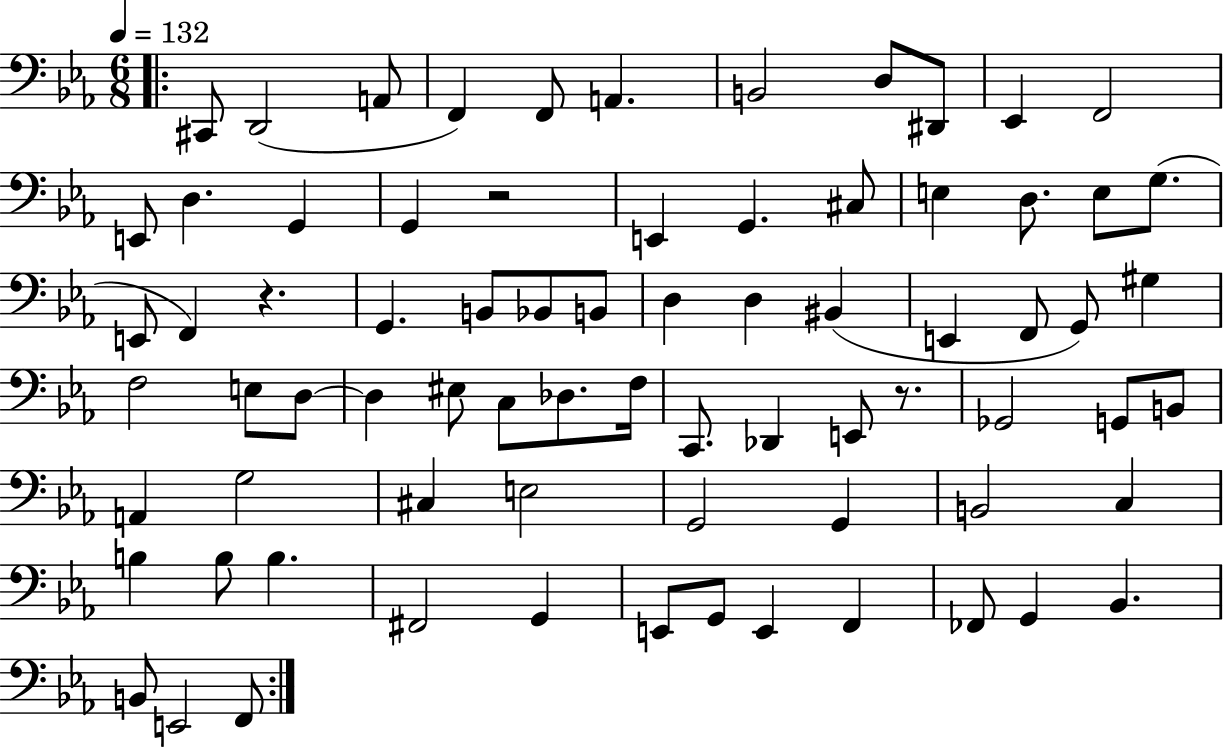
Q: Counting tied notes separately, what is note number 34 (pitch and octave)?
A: G2